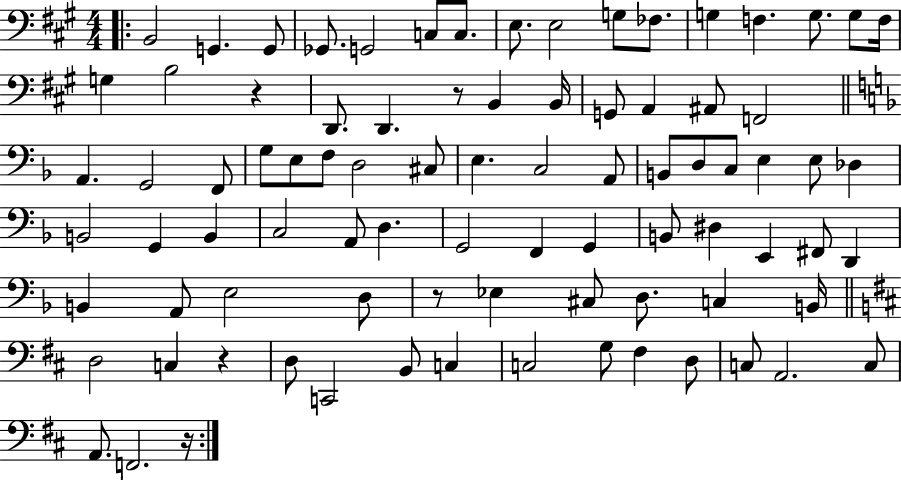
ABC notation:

X:1
T:
M:4/4
L:1/8
K:A clef=bass
|: B,,4 =G,,3 =G,, | _G,,3/2 =G,,4 =C, =C,3/2 | E,3/2 E,4 =G, _F,3/2 | =G,2 =F,3 =G,3/2 =G, =F,/2 |
=G,2 B,4 z2 | D,,3/2 D,,3 z B,,2 B,,/2 | =G,, A,,2 ^A,, =F,,4 ||
K:F clef=bass
A,,3 G,,4 F,, | G, E, F, D,4 ^C, | E,3 C,4 A,, | =B,, D, C, E,2 E, _D,2 |
=B,,4 G,,2 =B,,2 | C,4 A,, D,3 | G,,4 F,,2 G,,2 | =B,, ^D,2 E,,2 ^F,, =D,,2 |
=B,,2 A,, E,4 D, | z _E,2 ^C, D,3/2 =C,2 =B,,/2 ||
K:Bm clef=bass
D,4 =C,2 z2 | D, =C,,4 B,, =C,2 | =C,4 G, F,2 D, | =C, A,,6 =C, |
A,,3/2 =F,,6 z/2 :|